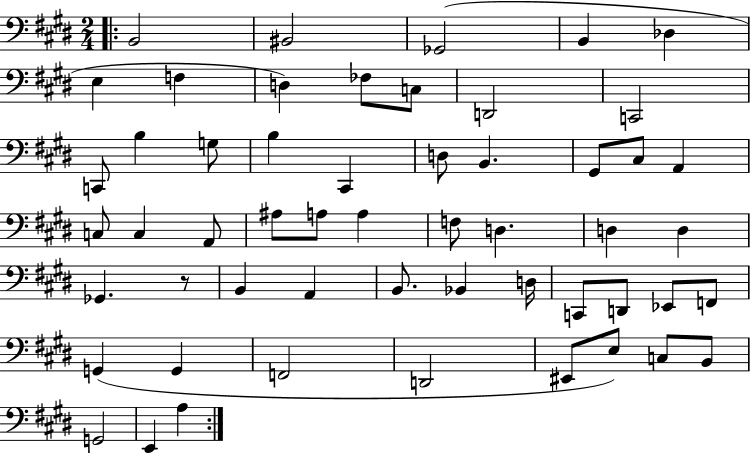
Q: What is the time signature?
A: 2/4